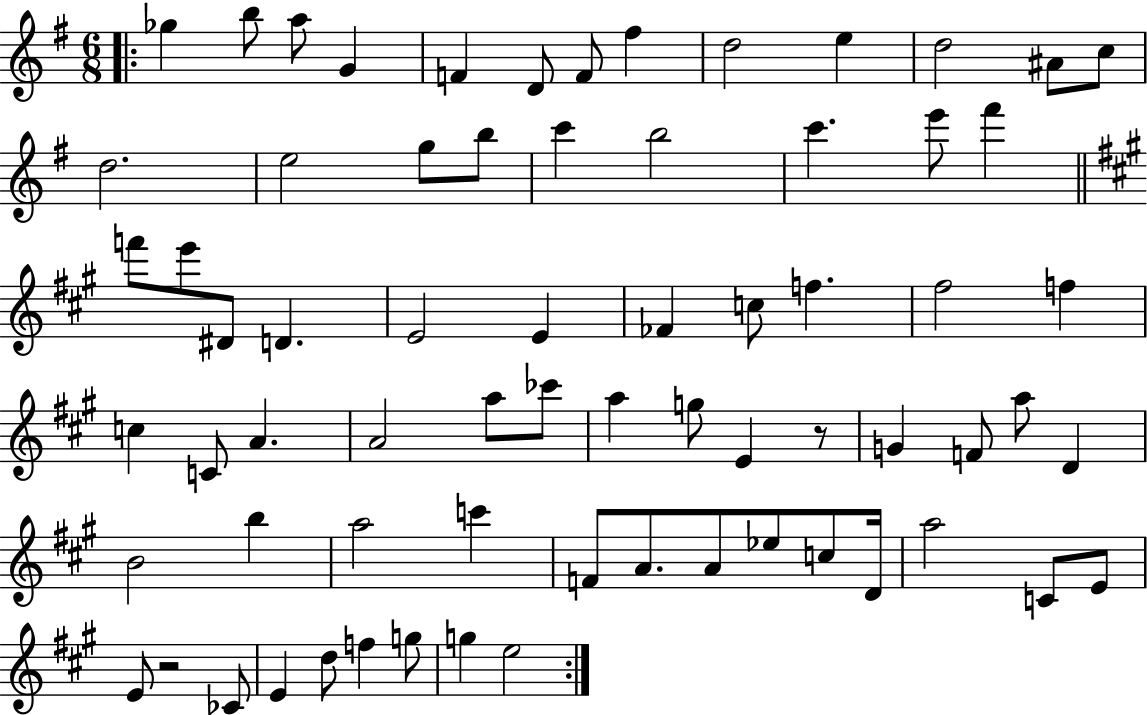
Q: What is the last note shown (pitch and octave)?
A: E5